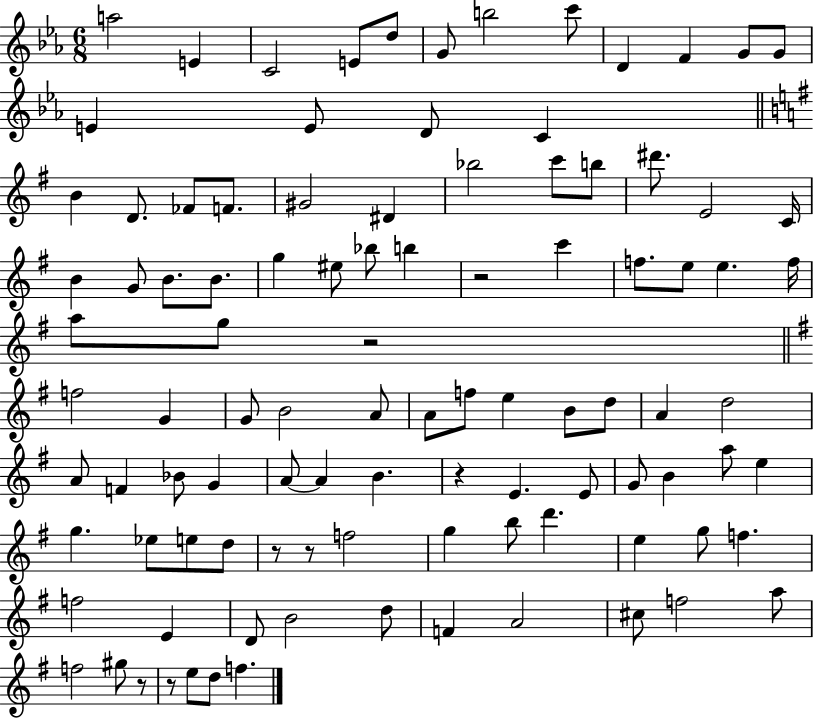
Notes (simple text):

A5/h E4/q C4/h E4/e D5/e G4/e B5/h C6/e D4/q F4/q G4/e G4/e E4/q E4/e D4/e C4/q B4/q D4/e. Fb4/e F4/e. G#4/h D#4/q Bb5/h C6/e B5/e D#6/e. E4/h C4/s B4/q G4/e B4/e. B4/e. G5/q E#5/e Bb5/e B5/q R/h C6/q F5/e. E5/e E5/q. F5/s A5/e G5/e R/h F5/h G4/q G4/e B4/h A4/e A4/e F5/e E5/q B4/e D5/e A4/q D5/h A4/e F4/q Bb4/e G4/q A4/e A4/q B4/q. R/q E4/q. E4/e G4/e B4/q A5/e E5/q G5/q. Eb5/e E5/e D5/e R/e R/e F5/h G5/q B5/e D6/q. E5/q G5/e F5/q. F5/h E4/q D4/e B4/h D5/e F4/q A4/h C#5/e F5/h A5/e F5/h G#5/e R/e R/e E5/e D5/e F5/q.